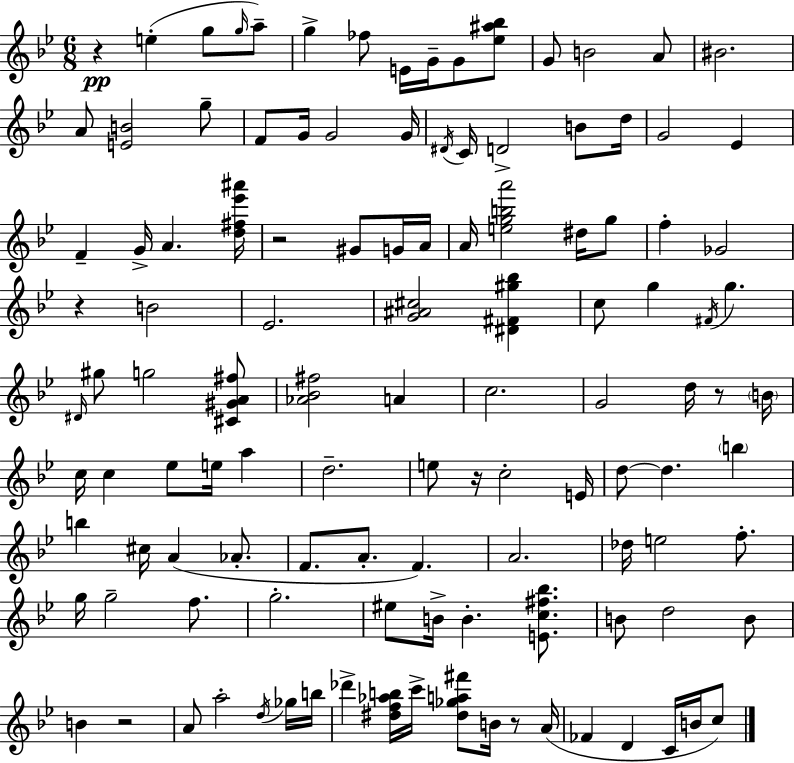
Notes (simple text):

R/q E5/q G5/e {G5/s} A5/e G5/q Fb5/e E4/s G4/s G4/e [Eb5,A#5,Bb5]/e G4/e B4/h A4/e B#4/h. A4/e [E4,B4]/h G5/e F4/e G4/s G4/h G4/s {D#4/s} C4/s D4/h B4/e D5/s G4/h Eb4/q F4/q G4/s A4/q. [D5,F#5,Eb6,A#6]/s R/h G#4/e G4/s A4/s A4/s [E5,G5,B5,A6]/h D#5/s G5/e F5/q Gb4/h R/q B4/h Eb4/h. [G4,A#4,C#5]/h [D#4,F#4,G#5,Bb5]/q C5/e G5/q {F#4/s} G5/q. {D#4/s} G#5/e G5/h [C#4,G#4,A4,F#5]/e [Ab4,Bb4,F#5]/h A4/q C5/h. G4/h D5/s R/e B4/s C5/s C5/q Eb5/e E5/s A5/q D5/h. E5/e R/s C5/h E4/s D5/e D5/q. B5/q B5/q C#5/s A4/q Ab4/e. F4/e. A4/e. F4/q. A4/h. Db5/s E5/h F5/e. G5/s G5/h F5/e. G5/h. E#5/e B4/s B4/q. [E4,C5,F#5,Bb5]/e. B4/e D5/h B4/e B4/q R/h A4/e A5/h {D5/s} Gb5/s B5/s Db6/q [D#5,F5,Ab5,B5]/s C6/s [D#5,Gb5,A5,F#6]/e B4/s R/e A4/s Fb4/q D4/q C4/s B4/s C5/e